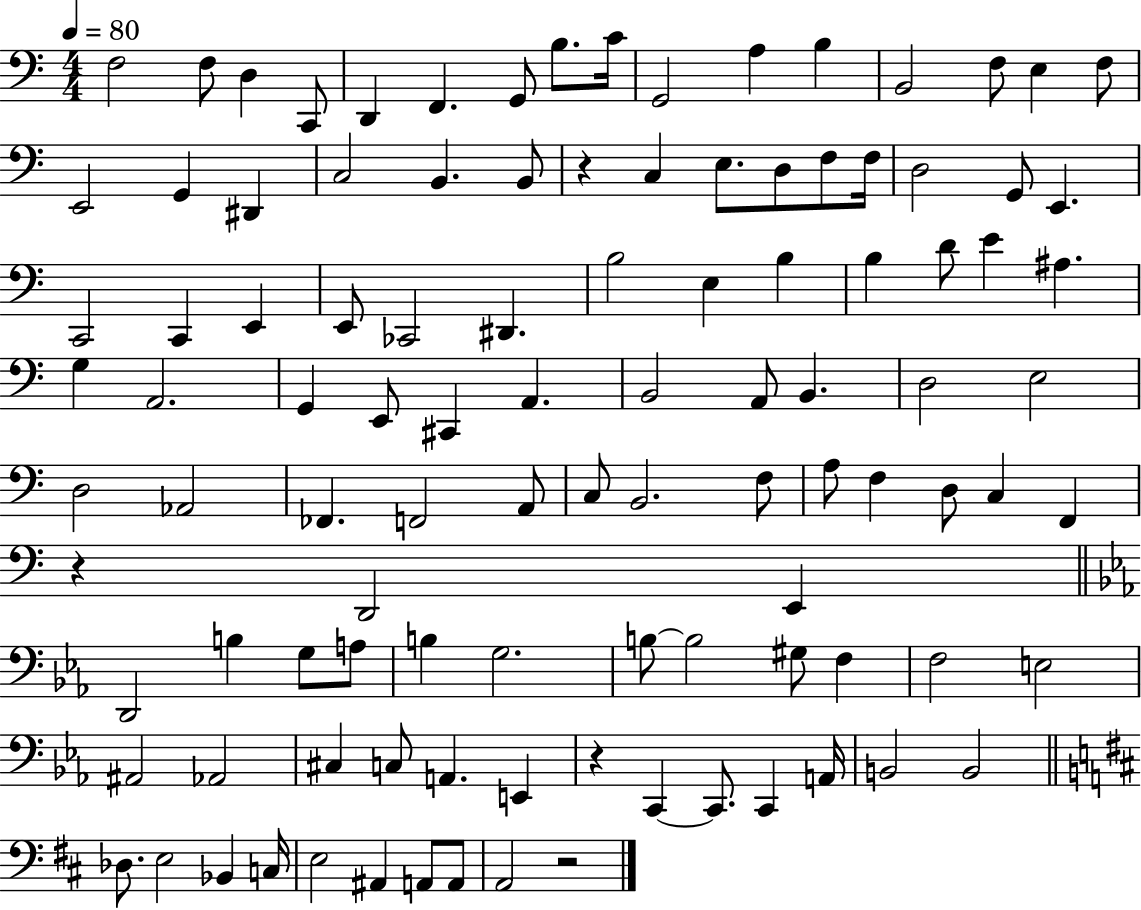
X:1
T:
M:4/4
L:1/8
Q:1/4=80
K:C clef=bass
F,4 F, D,2 C,, | D,,2 F,,3 G,, B,3/2 C/2 | G,,4 A,2 B,2 | B,,4 F, E,2 F, |
E,,4 G,,2 ^D,,2 | C,4 B,,3 B,, | z2 C,2 E,3/2 D, F, F,/2 | D,4 G,, E,,3 |
C,,4 C,,2 E,,2 | E,, _C,,4 ^D,,3 | B,4 E,2 B,2 | B,2 D E2 ^A,3 |
G,2 A,,6 | G,,2 E,, ^C,,2 A,,3 | B,,4 A,, B,,3 | D,4 E,4 |
D,4 _A,,4 | _F,,3 =F,,4 A,, | C, B,,6 F, | A, F,2 D, C,2 F,,2 |
z2 D,,4 E,,2 ||
K:Eb clef=bass
D,,4 =B,2 G, =A, | =B,2 G,6 | =B,- =B,4 ^G, F,2 | F,4 =E,4 |
^A,,4 _A,,4 | ^C,2 =C, =A,,3 =E,,2 | z2 C,,2- C,,3/2 C,,2 =A,,/2 | =B,,4 =B,,4 ||
K:D clef=bass
_D,3/2 E,4 _B,,2 =C,/2 | E,4 ^A,,2 =A,, =A,, | A,,4 z4 |]